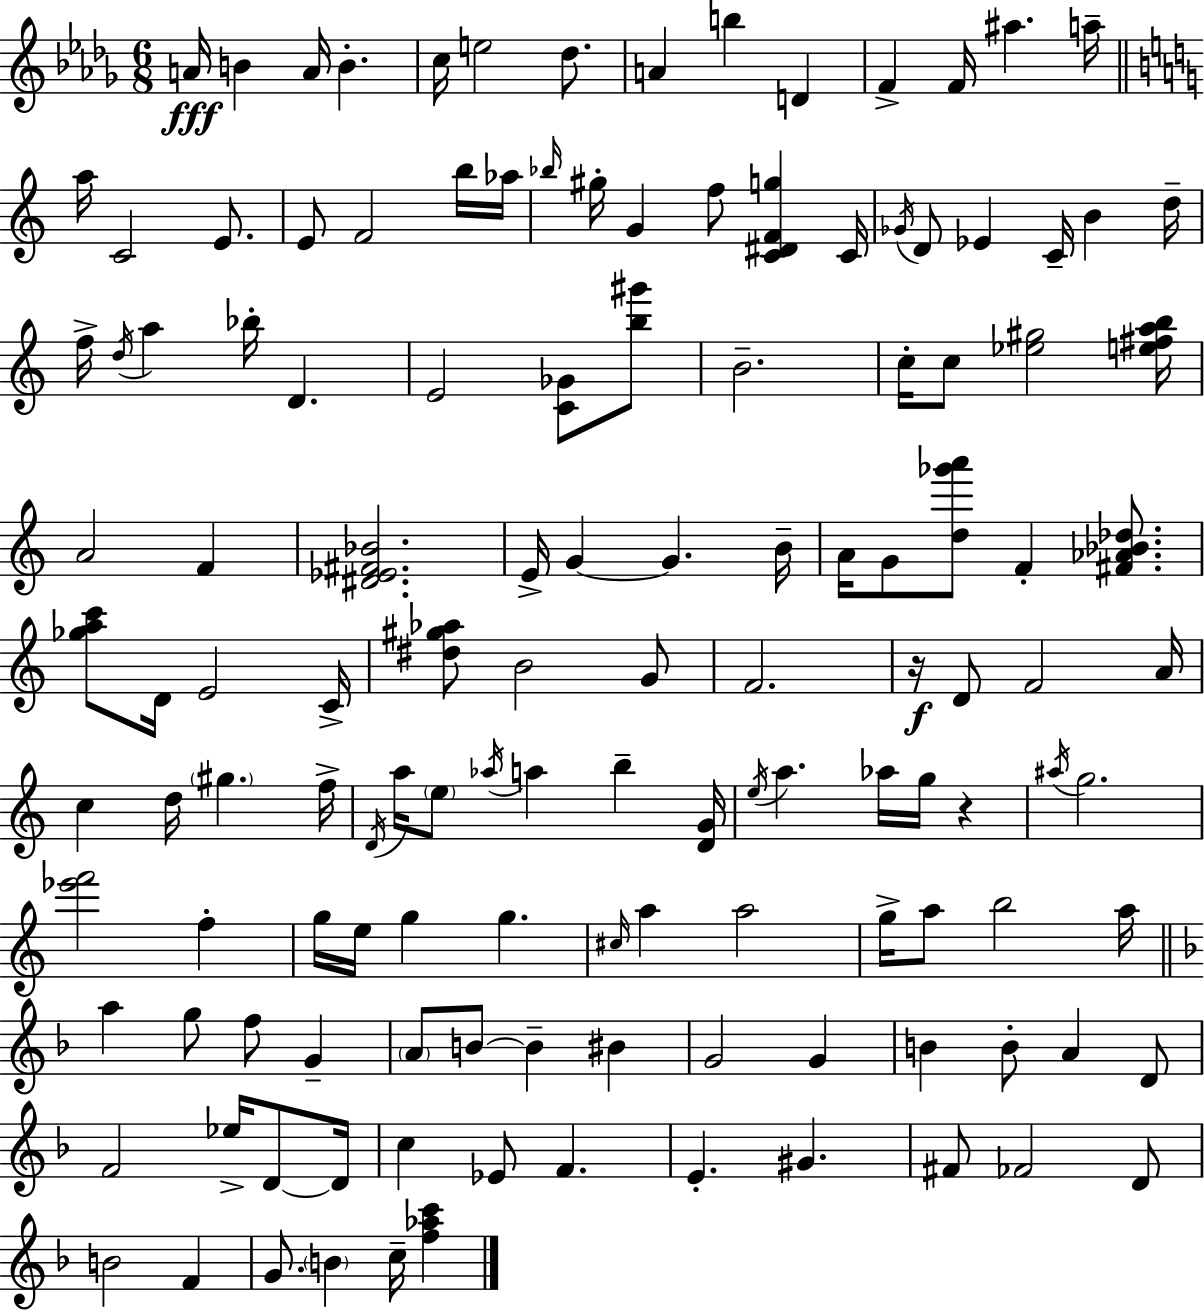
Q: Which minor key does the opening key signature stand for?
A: Bb minor